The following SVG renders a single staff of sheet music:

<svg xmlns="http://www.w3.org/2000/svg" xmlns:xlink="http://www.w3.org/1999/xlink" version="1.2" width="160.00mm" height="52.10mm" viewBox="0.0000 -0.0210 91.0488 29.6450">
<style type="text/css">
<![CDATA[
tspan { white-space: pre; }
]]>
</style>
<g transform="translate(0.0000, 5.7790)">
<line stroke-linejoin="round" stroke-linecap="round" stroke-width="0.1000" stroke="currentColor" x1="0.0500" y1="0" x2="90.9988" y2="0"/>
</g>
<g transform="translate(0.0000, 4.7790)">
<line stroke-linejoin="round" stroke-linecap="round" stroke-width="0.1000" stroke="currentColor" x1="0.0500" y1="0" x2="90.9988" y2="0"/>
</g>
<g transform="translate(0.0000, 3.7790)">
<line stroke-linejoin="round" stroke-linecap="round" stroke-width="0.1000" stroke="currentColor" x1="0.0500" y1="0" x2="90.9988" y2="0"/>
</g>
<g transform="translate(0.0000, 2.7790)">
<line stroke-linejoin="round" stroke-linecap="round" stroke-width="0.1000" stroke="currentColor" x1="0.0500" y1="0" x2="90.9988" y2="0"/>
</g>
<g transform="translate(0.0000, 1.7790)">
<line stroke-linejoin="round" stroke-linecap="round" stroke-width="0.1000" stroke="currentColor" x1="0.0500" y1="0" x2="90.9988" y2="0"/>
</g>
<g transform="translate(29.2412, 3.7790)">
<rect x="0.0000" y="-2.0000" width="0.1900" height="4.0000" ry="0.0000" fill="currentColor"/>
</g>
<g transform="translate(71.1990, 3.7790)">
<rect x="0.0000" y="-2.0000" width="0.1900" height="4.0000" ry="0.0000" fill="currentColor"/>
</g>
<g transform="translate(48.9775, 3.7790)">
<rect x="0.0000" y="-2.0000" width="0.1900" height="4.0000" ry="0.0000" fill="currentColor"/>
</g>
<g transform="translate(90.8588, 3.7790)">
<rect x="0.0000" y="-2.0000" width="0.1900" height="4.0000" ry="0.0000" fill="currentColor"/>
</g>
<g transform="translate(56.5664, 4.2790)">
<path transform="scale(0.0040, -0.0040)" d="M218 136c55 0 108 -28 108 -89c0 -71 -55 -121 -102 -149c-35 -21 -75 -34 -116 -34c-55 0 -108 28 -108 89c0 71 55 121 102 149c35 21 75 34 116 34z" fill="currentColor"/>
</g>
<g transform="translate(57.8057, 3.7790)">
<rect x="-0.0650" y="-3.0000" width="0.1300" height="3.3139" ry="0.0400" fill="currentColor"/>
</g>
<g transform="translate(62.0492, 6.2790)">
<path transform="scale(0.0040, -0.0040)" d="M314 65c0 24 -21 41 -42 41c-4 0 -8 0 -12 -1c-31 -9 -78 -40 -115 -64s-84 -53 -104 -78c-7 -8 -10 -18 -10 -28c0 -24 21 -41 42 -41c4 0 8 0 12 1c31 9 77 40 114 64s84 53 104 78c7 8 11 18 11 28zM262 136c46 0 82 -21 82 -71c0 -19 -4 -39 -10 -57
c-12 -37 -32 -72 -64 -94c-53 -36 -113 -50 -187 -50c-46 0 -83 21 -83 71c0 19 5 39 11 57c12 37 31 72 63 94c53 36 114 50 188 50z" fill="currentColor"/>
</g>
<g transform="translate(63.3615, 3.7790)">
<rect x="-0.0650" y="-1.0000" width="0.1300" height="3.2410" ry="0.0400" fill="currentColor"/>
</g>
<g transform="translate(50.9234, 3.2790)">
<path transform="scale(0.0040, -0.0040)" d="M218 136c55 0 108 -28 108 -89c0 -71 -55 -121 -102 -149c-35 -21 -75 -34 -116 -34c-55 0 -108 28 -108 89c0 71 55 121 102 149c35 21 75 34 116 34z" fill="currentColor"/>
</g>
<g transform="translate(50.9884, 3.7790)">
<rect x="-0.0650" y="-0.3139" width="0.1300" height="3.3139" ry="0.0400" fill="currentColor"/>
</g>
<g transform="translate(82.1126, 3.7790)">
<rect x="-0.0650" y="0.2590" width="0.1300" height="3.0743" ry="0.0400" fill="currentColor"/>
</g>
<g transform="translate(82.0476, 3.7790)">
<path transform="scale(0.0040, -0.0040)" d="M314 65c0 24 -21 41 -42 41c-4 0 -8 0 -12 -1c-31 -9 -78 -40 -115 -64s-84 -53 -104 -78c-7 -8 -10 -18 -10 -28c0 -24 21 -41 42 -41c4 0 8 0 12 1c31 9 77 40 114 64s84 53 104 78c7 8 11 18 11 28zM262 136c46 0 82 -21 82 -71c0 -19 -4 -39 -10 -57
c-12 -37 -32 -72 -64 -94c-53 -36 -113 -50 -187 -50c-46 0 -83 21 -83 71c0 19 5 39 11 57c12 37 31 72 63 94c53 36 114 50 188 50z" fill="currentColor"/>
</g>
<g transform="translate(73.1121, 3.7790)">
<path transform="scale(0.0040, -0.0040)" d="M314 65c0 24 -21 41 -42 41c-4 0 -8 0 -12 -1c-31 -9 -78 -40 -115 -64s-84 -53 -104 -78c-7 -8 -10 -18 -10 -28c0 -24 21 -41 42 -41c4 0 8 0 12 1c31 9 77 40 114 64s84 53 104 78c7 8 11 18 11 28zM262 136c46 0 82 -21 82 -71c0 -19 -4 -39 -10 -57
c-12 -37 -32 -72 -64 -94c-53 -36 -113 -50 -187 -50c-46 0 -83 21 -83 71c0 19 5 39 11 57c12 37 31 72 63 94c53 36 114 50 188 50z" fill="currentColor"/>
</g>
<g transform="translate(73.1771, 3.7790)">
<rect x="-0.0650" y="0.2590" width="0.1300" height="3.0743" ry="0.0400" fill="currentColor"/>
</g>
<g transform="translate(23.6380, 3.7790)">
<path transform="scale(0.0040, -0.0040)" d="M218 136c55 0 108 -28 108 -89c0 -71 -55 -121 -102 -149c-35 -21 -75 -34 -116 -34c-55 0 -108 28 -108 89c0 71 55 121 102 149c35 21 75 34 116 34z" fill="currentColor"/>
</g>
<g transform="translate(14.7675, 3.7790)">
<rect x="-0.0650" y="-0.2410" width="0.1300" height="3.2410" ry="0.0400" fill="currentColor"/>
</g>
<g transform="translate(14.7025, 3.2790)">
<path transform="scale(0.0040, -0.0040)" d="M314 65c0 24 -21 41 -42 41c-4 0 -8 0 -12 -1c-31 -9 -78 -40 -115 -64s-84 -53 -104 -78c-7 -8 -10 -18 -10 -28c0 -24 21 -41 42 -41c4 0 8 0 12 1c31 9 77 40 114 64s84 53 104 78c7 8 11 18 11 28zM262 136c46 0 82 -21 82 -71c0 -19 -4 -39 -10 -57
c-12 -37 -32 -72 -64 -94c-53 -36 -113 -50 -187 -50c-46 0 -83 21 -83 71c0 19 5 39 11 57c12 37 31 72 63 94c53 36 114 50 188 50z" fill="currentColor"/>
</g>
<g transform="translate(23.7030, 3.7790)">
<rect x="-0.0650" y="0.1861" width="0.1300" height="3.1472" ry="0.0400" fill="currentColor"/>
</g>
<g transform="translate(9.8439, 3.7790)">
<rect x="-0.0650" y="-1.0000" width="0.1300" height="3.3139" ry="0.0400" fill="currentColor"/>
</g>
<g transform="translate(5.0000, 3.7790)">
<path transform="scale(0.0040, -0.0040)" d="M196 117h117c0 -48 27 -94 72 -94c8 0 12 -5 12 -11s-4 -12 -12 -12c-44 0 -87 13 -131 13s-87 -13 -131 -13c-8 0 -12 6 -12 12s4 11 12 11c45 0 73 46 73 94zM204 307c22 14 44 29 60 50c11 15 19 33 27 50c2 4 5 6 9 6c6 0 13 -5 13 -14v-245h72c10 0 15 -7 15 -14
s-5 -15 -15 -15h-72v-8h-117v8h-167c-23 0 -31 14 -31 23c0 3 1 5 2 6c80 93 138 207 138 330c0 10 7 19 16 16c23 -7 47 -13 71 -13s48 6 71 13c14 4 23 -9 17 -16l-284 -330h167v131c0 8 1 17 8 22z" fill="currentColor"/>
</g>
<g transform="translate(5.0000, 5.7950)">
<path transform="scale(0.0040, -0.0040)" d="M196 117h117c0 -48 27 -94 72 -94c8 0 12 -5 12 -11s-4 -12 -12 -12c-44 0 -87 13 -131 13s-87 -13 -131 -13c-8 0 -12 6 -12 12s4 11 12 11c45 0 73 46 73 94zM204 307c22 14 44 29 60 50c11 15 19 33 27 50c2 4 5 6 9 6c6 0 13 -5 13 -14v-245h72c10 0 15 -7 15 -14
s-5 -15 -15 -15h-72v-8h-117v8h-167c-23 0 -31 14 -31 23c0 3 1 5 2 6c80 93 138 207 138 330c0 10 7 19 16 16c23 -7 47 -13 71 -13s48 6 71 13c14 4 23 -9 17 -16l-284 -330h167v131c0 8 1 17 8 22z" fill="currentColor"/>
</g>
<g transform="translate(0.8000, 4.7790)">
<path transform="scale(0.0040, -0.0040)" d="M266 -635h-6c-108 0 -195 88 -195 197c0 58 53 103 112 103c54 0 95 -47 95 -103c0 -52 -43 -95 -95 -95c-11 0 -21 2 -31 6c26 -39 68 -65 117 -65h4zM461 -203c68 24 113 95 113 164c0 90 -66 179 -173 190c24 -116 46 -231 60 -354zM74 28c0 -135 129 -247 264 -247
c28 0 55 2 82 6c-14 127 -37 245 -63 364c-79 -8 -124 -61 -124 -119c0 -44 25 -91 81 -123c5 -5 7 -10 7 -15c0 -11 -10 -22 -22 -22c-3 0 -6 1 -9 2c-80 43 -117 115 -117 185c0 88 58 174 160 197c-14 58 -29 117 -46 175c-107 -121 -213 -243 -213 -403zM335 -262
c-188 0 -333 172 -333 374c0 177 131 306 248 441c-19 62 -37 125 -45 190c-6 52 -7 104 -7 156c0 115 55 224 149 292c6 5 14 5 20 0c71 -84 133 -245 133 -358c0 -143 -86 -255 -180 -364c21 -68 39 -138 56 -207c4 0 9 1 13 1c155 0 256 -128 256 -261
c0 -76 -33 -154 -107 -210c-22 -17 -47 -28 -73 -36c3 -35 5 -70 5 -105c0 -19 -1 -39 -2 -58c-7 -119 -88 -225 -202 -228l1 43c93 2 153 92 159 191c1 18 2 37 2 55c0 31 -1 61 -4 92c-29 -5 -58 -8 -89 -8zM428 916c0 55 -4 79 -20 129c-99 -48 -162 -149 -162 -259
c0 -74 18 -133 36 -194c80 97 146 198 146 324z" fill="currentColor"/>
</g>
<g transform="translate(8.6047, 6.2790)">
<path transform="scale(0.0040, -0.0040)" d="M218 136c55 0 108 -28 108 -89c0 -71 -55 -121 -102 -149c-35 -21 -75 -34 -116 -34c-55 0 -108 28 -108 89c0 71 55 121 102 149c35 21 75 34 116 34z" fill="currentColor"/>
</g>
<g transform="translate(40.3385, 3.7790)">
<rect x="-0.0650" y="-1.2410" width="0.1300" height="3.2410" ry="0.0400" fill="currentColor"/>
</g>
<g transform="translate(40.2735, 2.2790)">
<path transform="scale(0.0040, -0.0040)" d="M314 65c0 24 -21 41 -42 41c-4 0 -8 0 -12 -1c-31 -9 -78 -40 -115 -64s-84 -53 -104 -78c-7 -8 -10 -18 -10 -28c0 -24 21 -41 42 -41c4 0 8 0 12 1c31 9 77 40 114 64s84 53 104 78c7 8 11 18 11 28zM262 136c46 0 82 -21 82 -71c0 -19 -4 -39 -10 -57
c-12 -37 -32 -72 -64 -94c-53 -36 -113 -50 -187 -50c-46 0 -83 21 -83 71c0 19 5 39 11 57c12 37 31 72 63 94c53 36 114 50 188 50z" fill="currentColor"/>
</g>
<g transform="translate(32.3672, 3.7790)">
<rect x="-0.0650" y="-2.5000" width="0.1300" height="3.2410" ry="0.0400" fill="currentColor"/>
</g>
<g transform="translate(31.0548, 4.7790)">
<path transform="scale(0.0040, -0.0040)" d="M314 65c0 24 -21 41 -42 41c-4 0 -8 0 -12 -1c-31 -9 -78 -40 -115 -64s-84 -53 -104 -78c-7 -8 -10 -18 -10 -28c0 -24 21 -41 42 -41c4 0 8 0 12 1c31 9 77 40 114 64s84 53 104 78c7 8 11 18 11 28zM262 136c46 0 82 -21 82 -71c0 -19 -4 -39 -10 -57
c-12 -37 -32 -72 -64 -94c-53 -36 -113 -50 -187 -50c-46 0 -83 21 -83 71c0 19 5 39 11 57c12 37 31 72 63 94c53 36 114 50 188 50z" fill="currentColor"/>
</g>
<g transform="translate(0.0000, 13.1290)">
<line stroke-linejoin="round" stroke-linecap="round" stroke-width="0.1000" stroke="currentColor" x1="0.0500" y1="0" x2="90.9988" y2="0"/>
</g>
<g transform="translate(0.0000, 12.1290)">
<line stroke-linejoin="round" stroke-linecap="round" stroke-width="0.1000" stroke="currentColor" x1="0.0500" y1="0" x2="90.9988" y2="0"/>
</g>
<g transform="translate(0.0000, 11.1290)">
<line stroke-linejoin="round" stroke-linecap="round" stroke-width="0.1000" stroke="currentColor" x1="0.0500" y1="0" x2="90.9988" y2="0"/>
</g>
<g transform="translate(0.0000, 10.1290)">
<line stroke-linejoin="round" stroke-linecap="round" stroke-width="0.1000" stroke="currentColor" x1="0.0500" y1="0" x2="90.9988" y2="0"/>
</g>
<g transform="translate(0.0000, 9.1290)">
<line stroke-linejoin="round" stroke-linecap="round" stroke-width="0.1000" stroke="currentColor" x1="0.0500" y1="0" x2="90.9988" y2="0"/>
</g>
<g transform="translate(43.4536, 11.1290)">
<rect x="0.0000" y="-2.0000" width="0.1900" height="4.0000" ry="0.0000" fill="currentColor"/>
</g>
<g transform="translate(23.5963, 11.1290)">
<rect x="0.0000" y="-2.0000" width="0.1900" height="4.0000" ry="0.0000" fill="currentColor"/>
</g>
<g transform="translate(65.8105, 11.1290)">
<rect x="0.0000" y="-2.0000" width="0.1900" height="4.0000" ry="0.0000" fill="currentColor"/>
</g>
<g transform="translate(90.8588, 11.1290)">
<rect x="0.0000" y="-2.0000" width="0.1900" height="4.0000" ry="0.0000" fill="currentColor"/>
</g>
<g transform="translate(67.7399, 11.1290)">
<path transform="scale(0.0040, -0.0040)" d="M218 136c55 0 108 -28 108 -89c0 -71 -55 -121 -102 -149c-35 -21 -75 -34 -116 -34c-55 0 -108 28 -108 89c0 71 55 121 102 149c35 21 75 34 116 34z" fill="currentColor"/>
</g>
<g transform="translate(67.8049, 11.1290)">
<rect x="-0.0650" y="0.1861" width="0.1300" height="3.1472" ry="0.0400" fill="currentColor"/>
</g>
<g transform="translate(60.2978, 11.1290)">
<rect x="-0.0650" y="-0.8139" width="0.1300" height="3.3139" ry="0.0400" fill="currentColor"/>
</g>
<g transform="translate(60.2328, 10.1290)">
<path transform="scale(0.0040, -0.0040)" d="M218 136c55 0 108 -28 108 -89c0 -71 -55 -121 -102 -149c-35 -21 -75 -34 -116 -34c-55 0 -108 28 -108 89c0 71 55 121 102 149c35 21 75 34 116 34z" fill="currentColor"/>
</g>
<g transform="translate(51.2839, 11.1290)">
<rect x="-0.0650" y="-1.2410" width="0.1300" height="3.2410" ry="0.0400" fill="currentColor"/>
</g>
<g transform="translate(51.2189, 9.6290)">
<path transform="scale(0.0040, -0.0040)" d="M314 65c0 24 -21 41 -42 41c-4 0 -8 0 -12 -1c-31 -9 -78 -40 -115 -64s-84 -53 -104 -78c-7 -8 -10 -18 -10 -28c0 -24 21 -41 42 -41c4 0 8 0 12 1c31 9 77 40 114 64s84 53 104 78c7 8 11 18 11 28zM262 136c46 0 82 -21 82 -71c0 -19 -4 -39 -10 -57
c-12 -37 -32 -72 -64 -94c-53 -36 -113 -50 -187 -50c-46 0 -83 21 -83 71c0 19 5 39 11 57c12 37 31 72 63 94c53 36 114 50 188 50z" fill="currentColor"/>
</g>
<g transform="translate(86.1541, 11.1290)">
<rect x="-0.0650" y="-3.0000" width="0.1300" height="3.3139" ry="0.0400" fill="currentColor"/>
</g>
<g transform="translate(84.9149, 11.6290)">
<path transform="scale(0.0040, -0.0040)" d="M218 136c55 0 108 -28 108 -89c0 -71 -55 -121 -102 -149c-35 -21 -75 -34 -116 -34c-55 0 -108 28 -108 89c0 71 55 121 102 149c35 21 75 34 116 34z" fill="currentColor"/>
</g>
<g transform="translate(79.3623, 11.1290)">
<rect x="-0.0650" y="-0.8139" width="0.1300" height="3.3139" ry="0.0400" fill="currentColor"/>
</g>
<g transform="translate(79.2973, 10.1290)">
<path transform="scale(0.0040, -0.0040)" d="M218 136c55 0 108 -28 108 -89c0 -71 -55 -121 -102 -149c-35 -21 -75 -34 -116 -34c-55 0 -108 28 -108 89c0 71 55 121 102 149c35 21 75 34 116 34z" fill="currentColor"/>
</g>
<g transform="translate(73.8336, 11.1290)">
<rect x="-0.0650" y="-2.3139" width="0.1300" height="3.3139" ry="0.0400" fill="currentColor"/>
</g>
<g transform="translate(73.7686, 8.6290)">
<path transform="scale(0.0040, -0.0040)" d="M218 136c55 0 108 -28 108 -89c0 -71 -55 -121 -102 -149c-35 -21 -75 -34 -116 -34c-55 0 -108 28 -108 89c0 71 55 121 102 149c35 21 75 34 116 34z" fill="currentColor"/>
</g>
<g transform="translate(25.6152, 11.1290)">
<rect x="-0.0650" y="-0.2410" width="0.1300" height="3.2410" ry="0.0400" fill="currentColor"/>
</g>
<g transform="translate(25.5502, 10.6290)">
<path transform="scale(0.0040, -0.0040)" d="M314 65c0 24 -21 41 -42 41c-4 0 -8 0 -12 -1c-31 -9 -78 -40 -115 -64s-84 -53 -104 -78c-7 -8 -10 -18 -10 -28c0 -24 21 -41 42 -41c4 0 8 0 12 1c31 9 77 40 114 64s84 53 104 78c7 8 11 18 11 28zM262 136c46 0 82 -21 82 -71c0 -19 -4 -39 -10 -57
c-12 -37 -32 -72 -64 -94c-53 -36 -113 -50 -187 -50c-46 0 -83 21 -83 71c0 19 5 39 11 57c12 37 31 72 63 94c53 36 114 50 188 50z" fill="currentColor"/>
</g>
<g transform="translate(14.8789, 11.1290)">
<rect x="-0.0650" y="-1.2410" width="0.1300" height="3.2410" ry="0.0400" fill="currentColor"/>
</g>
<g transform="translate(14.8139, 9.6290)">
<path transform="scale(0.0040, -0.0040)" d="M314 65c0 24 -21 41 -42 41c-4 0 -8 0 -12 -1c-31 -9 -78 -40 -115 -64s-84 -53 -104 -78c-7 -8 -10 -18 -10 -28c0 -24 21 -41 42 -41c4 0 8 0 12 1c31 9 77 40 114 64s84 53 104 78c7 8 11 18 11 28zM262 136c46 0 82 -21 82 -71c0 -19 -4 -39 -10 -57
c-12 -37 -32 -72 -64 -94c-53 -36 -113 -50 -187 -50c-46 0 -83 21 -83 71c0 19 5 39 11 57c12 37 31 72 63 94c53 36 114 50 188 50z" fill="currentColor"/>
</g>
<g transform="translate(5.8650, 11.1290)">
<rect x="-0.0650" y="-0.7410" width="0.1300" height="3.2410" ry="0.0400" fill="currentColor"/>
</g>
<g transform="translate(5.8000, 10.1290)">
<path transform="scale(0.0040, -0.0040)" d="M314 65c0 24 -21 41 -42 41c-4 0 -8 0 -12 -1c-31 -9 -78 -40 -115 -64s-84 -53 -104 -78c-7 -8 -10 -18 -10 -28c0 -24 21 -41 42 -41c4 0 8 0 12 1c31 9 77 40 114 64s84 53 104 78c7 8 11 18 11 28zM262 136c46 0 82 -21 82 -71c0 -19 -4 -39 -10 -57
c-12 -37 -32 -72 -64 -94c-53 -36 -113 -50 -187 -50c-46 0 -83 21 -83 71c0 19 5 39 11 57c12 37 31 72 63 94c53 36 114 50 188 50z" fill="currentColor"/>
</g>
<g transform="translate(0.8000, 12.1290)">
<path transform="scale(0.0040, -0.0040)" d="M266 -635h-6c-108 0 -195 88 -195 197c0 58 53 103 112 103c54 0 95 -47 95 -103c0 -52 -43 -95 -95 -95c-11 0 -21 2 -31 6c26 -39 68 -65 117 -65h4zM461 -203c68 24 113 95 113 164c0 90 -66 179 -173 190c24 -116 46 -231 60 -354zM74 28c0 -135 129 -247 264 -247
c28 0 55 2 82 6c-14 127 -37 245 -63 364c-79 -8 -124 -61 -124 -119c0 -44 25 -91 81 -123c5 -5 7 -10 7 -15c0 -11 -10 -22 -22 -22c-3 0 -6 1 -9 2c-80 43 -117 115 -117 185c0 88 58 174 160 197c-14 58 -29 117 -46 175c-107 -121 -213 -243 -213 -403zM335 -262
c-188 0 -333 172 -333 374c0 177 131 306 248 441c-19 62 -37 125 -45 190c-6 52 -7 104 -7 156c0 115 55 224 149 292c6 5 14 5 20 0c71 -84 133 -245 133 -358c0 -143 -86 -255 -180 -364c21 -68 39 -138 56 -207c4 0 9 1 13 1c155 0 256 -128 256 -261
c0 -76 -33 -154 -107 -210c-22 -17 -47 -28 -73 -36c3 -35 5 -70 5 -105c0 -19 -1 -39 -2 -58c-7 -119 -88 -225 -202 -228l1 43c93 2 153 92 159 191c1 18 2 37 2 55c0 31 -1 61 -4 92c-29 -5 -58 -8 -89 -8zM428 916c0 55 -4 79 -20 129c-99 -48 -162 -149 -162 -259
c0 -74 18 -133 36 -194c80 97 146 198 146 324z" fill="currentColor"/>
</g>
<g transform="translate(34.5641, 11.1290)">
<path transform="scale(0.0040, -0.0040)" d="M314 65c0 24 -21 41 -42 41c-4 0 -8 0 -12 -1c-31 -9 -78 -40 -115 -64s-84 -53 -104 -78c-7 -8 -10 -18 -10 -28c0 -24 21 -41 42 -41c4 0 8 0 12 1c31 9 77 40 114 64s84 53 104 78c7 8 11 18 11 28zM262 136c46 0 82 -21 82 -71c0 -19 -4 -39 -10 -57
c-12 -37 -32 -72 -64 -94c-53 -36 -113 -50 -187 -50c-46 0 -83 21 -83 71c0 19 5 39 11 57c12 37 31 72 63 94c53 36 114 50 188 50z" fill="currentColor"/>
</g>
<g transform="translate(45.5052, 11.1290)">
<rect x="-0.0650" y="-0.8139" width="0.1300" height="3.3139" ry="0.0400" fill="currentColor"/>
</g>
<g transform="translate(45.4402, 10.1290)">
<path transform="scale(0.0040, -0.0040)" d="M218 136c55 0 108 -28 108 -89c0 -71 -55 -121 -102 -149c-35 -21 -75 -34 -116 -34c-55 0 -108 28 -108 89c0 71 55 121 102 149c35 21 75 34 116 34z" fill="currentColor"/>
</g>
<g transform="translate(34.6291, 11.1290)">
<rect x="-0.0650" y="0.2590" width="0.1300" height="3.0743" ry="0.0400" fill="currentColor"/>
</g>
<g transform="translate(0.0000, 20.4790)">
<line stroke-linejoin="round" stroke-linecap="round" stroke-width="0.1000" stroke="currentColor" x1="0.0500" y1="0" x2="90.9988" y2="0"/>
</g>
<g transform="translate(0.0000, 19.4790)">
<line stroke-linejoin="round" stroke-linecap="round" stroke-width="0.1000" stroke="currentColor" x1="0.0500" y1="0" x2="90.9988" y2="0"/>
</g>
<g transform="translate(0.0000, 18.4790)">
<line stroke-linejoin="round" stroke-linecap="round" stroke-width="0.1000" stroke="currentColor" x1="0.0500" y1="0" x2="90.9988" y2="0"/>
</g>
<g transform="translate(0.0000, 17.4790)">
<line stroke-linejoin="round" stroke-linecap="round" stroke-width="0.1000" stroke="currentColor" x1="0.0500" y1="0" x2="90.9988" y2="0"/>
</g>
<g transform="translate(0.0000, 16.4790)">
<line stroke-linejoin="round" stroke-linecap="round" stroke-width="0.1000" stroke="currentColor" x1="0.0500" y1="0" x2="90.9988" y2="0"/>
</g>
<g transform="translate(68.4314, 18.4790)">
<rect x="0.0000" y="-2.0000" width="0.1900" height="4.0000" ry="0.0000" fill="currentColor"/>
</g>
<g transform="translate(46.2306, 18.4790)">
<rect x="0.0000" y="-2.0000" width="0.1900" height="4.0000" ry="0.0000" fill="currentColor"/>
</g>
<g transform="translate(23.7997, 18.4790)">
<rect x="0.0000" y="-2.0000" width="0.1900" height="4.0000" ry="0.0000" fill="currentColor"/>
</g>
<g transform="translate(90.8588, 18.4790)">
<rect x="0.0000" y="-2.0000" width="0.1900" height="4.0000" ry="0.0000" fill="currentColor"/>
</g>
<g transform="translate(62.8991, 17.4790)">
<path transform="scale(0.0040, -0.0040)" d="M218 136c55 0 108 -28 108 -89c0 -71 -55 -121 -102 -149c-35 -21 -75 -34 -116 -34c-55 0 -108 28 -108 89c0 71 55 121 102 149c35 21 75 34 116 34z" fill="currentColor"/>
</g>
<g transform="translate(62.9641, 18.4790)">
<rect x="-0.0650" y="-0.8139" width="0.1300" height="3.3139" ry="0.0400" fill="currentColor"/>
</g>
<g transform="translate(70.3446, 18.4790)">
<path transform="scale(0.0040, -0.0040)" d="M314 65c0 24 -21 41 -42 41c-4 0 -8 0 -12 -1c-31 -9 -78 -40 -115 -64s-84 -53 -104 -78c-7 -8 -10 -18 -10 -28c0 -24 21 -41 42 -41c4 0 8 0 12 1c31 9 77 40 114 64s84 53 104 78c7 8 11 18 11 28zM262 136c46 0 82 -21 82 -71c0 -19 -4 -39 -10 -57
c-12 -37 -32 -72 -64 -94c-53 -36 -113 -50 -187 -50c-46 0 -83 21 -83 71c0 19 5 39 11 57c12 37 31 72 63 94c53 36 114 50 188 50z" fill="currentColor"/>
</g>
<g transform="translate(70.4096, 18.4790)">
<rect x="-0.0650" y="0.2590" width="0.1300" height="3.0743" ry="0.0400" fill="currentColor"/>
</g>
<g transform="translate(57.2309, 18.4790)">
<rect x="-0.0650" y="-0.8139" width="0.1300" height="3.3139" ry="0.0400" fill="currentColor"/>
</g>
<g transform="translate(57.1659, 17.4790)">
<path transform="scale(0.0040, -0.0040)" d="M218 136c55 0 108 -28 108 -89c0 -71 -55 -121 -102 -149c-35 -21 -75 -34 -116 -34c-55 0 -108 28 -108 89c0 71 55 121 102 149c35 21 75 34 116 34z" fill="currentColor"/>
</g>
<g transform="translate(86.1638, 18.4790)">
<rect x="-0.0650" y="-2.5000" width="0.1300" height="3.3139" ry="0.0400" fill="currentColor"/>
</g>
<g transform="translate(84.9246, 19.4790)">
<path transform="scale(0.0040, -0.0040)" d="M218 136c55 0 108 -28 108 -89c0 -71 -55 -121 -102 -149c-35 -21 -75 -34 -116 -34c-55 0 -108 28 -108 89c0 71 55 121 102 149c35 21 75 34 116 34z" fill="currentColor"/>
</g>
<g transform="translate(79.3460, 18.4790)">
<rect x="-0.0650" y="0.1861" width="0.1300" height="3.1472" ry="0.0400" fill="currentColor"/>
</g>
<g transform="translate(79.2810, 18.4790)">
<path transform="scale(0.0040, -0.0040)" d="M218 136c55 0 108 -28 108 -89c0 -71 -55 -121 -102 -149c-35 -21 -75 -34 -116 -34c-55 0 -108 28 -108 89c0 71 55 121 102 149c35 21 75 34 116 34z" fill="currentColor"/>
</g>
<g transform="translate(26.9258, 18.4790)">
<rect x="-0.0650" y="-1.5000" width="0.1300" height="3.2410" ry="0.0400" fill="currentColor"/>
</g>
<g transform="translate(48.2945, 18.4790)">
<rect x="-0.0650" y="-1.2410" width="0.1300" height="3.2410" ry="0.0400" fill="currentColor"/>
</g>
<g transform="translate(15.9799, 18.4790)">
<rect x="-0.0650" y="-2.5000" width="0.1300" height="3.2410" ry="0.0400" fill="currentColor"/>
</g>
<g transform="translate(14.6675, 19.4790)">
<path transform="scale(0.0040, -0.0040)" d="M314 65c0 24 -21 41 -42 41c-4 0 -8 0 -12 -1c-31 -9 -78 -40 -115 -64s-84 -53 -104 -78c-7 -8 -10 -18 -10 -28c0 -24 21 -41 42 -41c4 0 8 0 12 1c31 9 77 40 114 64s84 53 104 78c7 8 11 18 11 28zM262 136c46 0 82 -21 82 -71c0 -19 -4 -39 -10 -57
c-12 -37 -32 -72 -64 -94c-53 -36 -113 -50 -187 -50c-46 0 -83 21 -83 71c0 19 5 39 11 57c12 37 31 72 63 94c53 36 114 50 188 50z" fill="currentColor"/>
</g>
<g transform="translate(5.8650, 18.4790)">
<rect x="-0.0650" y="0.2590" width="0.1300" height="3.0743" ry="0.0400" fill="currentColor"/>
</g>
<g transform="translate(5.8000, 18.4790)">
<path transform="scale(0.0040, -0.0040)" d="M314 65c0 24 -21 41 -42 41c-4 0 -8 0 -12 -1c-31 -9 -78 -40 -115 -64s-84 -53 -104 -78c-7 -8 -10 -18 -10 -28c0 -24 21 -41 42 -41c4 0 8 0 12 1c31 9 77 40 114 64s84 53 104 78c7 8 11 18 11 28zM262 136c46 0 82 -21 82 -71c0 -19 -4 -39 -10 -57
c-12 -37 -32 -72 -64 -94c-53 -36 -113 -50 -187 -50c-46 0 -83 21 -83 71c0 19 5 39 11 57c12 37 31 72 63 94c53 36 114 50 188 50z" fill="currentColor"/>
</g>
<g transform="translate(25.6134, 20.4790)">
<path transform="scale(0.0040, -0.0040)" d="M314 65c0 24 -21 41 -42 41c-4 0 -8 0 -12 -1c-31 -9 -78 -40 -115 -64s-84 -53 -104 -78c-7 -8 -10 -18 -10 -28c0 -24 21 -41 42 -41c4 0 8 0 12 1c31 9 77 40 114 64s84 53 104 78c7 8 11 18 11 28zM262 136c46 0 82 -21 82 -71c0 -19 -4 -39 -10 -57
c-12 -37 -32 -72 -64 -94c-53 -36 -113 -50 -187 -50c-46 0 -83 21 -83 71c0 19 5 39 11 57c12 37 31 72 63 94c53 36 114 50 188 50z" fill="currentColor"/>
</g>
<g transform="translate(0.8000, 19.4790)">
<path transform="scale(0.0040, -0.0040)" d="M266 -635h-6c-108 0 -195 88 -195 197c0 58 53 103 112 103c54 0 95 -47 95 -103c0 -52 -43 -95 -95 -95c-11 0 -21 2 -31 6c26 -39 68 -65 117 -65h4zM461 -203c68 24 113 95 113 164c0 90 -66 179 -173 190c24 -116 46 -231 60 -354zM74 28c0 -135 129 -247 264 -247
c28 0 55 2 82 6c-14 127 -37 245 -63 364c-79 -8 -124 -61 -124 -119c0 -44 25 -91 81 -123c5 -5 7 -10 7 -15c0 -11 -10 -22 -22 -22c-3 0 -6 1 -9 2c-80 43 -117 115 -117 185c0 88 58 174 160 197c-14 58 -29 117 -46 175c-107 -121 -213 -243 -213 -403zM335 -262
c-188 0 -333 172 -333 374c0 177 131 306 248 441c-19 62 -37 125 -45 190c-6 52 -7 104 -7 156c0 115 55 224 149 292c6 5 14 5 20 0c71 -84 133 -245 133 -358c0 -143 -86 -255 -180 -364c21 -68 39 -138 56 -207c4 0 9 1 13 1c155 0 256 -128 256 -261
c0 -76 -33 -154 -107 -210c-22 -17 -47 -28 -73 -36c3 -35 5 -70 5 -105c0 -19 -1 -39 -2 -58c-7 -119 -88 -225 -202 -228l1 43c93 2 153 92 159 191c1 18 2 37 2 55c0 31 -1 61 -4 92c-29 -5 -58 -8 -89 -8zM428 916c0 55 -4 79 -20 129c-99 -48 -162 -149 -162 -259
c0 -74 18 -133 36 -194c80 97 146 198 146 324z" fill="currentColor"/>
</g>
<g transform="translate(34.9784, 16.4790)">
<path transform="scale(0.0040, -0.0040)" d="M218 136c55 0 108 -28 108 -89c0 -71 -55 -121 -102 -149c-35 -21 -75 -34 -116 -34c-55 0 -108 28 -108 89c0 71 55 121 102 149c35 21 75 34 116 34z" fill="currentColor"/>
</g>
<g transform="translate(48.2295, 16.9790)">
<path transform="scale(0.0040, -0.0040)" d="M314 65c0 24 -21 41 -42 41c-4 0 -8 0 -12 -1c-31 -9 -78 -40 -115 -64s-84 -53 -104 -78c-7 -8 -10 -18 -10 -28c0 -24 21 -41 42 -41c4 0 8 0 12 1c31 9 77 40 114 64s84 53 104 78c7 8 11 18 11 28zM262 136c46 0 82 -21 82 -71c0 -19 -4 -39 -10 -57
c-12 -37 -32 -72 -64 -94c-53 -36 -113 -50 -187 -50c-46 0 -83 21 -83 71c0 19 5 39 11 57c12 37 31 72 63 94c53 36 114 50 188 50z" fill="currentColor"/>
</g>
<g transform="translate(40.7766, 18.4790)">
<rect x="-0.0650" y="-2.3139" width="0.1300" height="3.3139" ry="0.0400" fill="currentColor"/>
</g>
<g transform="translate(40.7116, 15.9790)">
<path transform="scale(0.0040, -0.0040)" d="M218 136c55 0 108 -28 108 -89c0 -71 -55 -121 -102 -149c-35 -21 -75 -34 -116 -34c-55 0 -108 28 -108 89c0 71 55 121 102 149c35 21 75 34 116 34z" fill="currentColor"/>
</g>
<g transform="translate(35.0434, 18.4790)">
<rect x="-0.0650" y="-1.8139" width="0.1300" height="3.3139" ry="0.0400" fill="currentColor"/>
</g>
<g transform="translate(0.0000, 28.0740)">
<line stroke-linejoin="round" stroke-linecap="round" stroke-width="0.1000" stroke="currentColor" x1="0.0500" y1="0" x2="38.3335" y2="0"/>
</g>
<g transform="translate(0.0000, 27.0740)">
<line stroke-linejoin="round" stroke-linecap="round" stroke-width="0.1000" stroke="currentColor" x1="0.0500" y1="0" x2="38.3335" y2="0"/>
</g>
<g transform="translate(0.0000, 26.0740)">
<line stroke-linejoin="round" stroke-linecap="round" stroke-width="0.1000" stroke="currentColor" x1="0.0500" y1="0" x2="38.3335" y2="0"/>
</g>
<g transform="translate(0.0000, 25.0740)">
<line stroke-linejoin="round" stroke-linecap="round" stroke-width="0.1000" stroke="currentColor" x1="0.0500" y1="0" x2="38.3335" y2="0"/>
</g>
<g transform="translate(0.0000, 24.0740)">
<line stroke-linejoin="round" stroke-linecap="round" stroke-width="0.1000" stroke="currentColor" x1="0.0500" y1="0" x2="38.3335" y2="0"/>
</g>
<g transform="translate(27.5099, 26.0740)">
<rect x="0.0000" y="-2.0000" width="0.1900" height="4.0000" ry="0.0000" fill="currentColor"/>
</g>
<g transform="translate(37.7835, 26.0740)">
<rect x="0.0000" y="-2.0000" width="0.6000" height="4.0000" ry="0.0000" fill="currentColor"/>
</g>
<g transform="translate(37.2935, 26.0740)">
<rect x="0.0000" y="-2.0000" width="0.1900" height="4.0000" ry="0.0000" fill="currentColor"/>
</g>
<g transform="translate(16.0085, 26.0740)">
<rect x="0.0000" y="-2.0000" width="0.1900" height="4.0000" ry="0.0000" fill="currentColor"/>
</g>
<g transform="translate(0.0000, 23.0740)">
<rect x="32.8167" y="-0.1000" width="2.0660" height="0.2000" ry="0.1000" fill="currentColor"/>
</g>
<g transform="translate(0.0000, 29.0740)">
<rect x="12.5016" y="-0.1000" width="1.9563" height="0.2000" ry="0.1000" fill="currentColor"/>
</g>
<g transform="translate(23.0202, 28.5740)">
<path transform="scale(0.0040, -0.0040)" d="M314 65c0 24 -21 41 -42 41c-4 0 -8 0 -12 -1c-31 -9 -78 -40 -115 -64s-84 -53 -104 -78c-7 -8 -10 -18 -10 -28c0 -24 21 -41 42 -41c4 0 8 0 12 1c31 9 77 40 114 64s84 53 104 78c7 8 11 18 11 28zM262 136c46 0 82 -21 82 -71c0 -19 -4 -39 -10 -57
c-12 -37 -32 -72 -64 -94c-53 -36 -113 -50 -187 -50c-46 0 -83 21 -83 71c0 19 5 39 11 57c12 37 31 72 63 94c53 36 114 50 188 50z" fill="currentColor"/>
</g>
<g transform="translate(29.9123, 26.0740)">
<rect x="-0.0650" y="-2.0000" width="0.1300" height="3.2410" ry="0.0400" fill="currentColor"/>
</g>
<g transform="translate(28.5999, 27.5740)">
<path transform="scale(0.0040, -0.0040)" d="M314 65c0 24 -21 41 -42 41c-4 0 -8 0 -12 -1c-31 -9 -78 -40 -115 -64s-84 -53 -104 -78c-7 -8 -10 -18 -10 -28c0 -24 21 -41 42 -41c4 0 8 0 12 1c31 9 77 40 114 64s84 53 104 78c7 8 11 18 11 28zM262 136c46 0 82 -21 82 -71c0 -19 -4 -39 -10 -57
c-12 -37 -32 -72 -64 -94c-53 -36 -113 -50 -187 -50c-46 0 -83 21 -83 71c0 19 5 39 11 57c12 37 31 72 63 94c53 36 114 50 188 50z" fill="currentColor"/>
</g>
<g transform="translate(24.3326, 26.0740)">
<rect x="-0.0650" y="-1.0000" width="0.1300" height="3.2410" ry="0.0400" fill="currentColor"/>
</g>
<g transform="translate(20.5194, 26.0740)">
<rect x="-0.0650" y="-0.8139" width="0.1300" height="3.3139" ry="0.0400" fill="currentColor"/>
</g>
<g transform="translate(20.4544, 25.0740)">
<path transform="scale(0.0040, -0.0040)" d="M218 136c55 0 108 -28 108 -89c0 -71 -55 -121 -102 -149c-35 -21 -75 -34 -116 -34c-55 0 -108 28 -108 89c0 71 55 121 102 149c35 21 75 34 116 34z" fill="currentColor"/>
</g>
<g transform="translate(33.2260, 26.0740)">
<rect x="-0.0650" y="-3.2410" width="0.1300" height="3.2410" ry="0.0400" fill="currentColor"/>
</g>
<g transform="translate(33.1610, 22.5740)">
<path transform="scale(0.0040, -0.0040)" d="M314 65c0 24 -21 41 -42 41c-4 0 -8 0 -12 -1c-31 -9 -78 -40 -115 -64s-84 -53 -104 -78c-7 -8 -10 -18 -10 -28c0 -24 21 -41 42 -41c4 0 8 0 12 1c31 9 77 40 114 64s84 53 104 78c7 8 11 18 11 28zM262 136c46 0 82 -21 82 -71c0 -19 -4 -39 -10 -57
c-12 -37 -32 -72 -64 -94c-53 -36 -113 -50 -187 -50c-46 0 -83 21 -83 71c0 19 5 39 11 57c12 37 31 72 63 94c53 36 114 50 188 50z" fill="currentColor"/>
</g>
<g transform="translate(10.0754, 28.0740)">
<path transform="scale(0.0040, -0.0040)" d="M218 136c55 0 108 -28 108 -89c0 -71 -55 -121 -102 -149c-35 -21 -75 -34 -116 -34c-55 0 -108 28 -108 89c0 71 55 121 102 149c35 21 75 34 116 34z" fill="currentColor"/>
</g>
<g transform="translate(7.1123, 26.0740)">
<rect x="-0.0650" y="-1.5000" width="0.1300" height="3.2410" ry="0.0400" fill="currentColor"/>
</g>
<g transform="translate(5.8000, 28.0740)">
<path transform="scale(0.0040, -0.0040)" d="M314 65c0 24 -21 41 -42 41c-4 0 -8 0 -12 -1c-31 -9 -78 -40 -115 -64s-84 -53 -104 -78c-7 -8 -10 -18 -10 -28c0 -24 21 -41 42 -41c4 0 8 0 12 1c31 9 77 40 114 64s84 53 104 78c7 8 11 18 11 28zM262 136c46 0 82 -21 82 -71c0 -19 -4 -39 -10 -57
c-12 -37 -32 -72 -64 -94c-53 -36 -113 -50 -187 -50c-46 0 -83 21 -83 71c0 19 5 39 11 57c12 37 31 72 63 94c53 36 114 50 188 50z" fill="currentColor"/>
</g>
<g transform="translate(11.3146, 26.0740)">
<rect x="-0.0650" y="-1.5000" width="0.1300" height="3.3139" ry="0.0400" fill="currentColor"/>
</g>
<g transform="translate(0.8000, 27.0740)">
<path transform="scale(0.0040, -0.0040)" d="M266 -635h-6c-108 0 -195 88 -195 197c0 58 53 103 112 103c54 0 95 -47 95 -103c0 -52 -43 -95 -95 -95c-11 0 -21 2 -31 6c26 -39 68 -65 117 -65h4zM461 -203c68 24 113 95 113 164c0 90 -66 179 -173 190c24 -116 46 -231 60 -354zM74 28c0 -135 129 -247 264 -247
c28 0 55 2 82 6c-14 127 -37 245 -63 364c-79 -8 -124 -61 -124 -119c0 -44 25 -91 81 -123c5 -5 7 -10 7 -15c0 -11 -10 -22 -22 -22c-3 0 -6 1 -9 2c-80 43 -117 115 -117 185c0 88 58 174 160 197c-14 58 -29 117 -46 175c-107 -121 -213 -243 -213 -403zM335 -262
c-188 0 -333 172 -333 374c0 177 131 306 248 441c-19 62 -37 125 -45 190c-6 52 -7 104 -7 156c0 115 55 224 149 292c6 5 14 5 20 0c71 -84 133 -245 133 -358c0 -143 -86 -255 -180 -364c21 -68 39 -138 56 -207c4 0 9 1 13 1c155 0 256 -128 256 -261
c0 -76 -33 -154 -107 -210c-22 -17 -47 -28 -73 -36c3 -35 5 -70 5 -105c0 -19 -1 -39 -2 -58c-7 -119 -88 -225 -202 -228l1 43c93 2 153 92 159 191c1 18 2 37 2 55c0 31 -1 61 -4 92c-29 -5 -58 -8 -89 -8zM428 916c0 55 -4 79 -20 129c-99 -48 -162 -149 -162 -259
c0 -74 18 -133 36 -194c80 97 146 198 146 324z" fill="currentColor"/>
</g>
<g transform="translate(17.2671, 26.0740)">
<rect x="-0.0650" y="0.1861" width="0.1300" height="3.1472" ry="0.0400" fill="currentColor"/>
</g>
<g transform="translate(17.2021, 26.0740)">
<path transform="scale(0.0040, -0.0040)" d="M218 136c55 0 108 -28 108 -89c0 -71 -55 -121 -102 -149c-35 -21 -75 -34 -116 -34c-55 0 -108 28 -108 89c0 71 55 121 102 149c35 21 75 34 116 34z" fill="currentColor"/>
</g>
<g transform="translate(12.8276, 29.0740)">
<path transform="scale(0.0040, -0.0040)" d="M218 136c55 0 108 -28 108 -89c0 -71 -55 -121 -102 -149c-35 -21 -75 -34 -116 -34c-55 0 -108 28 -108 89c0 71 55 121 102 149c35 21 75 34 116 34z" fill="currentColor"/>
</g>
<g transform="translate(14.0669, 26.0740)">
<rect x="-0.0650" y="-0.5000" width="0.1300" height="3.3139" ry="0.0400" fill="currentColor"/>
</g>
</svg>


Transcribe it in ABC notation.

X:1
T:
M:4/4
L:1/8
K:C
D2 c4 B2 | G4 e4 | c2 A2 D4 | B4 B4 |
d4 e4 | c4 B4 | d2 e4 d2 | B2 g2 d2 A2 |
B4 G4 | E4 f2 g2 | e4 d2 d2 | B4 B2 G2 |
E4 E2 C2 | B2 d2 D4 | F4 b4 |]